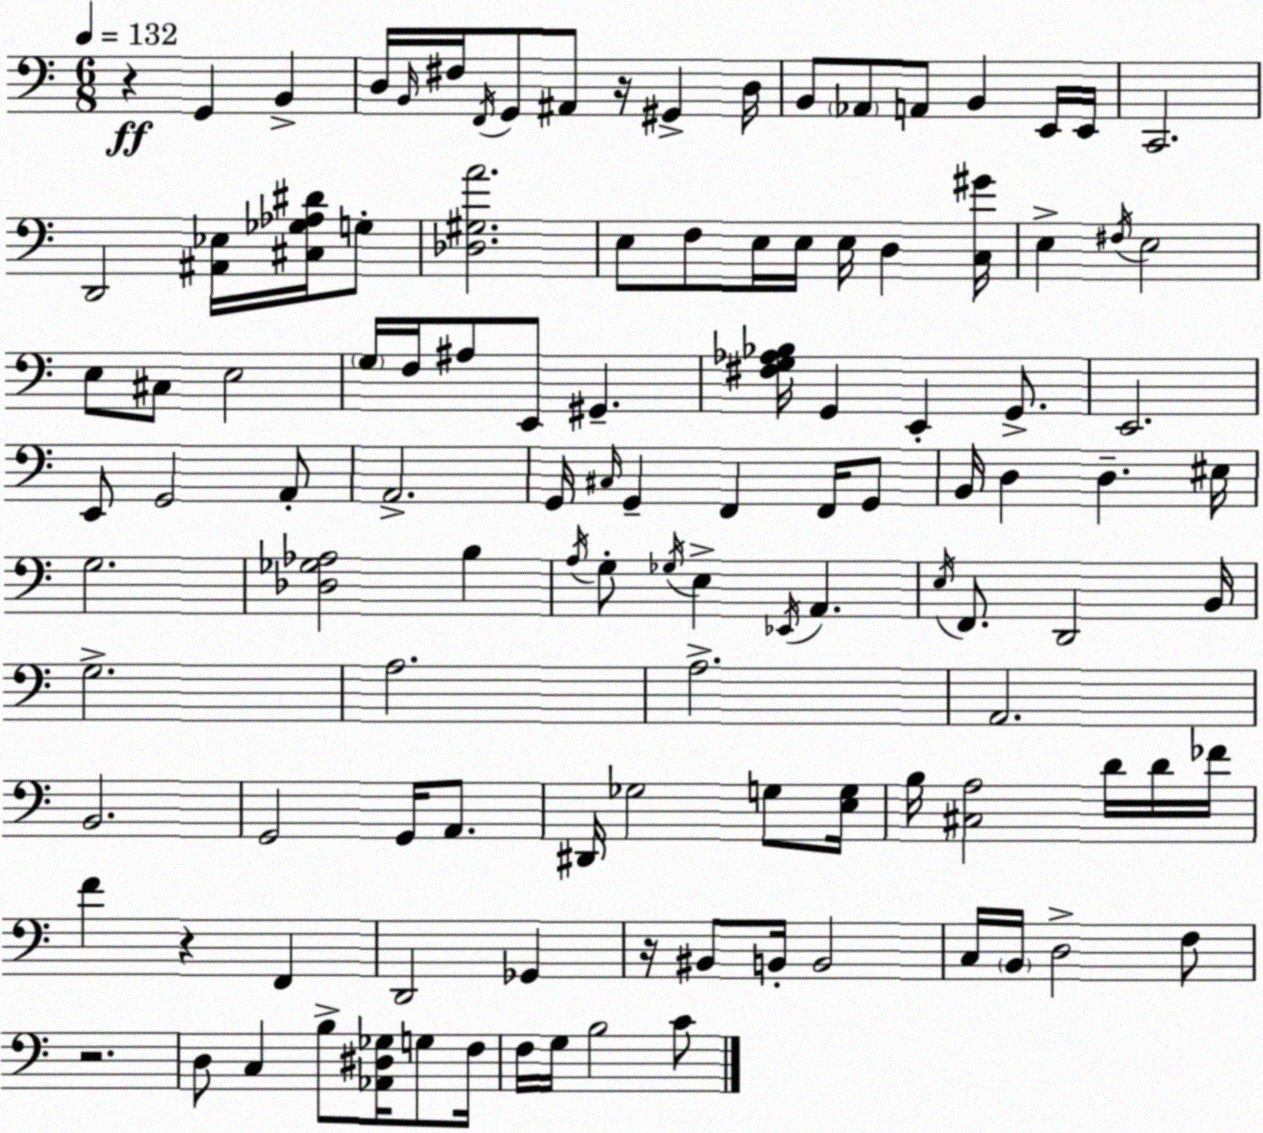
X:1
T:
M:6/8
L:1/8
Q:1/4=132
K:Am clef=bass
!ff!z2 G,,2 !accent!B,,2 | D,/2 {B,,/2} ^F,/2 {/=F,,/2} G,, ^A,, z/2 !accent!^G,,2 D,/2 | B,, _A,, =A,, B,,2 E,,/2 E,,/2 | C,,6 |
D,,4 [^A,,_E,]/2 [^C,_G,_A,^D]/2 .=G, | [_D,^G,A]6 | E, F, E,/2 E,/2 E,/2 D,2 [C,^G]/2 | !accent!E,2 {/^F,/2} E,4 |
E, ^C, E,4 | G,/2 F,/2 ^A, E,, !tenuto!^G,,3 | [^F,G,_A,_B,]/2 G,,2 .E,,2 !accent!G,,3/2 | E,,6 |
E,, G,,4 .A,, | !accent!A,,6 | G,,/2 {^C,/2} !tenuto!G,,2 F,,2 F,,/2 G,, | B,,/2 D,2 !tenuto!D,3 ^E,/2 |
G,6 | [_D,_G,_A,]4 B,2 | {/A,/2} .G, {/_G,/2} !accent!E,2 {/_E,,/2} A,,3 | {/E,/2} F,,3/2 D,,4 B,,/2 |
!accent!G,6 | A,6 | !accent!A,6 | A,,6 |
B,,6 | G,,4 G,,/2 A,,3/2 | ^D,,/2 _G,4 =G, [E,=G,]/2 | B,/2 [^C,A,]4 D/2 D/2 _F/2 |
F2 z2 F,,2 | D,,4 _G,,2 | z/2 ^B,, .=B,,/2 =B,,4 | C,/2 B,,/2 !accent!D,4 F, |
z6 | D, C,2 !accent!B, [_A,,^D,_G,]/2 =G, F,/2 | F,/2 G,/2 B,4 C |]